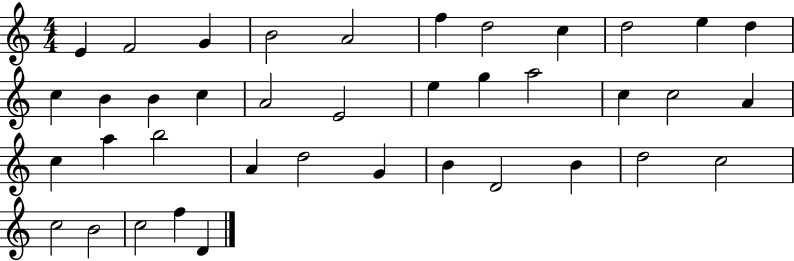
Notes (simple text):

E4/q F4/h G4/q B4/h A4/h F5/q D5/h C5/q D5/h E5/q D5/q C5/q B4/q B4/q C5/q A4/h E4/h E5/q G5/q A5/h C5/q C5/h A4/q C5/q A5/q B5/h A4/q D5/h G4/q B4/q D4/h B4/q D5/h C5/h C5/h B4/h C5/h F5/q D4/q